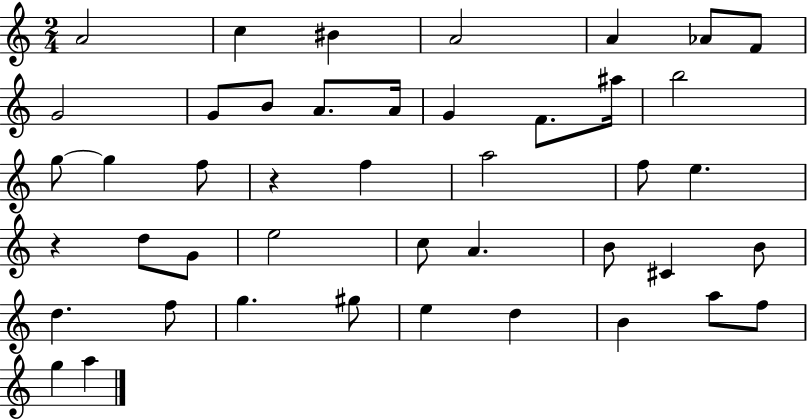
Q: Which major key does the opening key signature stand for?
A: C major